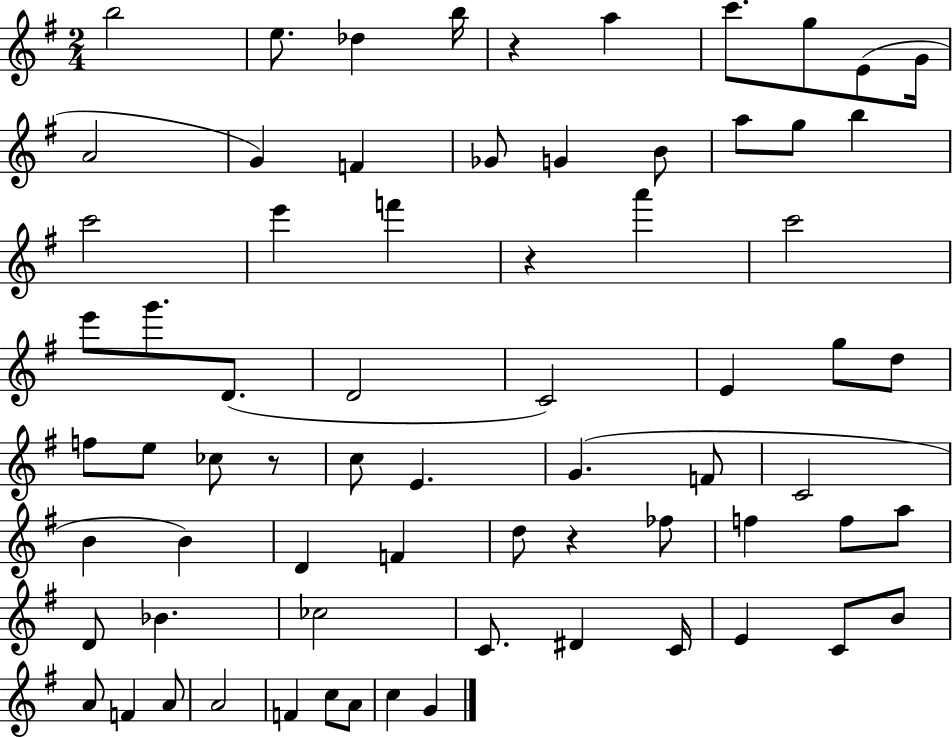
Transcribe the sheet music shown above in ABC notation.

X:1
T:
M:2/4
L:1/8
K:G
b4 | e3/2 _d2 b/2 | z2 a2 | c'3/2 g (E G/2 |
A4 | G2) =F2 | _G =G2 B | a g b2 |
c'4 | e'2 =f'2 | z2 a'2 | c'4 |
e' g'3/2 (D3/2 | D4 | C4) | E2 g d |
=f e _c z | c E3 | (G3 =F | C4 |
B2 B2) | D2 =F2 | d z2 _f | =f2 =f a |
D _B3 | _c4 | C3/2 ^D2 C/2 | E2 C B |
A =F2 A | A4 | =F2 c A | c2 G2 |]